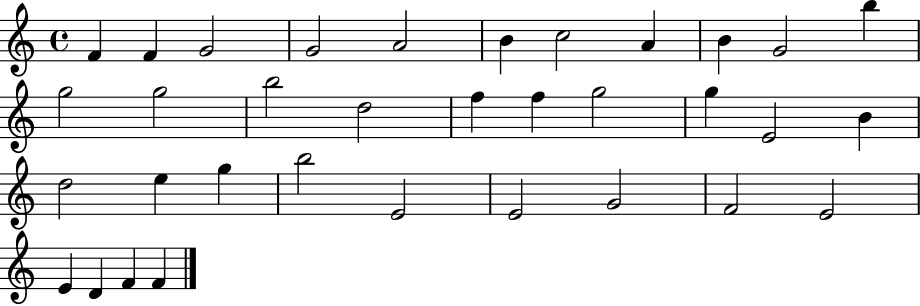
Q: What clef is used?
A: treble